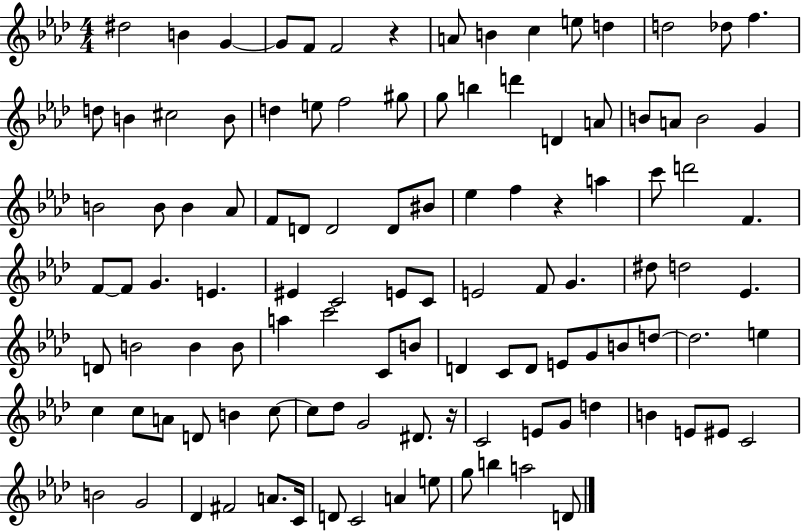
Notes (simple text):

D#5/h B4/q G4/q G4/e F4/e F4/h R/q A4/e B4/q C5/q E5/e D5/q D5/h Db5/e F5/q. D5/e B4/q C#5/h B4/e D5/q E5/e F5/h G#5/e G5/e B5/q D6/q D4/q A4/e B4/e A4/e B4/h G4/q B4/h B4/e B4/q Ab4/e F4/e D4/e D4/h D4/e B#4/e Eb5/q F5/q R/q A5/q C6/e D6/h F4/q. F4/e F4/e G4/q. E4/q. E#4/q C4/h E4/e C4/e E4/h F4/e G4/q. D#5/e D5/h Eb4/q. D4/e B4/h B4/q B4/e A5/q C6/h C4/e B4/e D4/q C4/e D4/e E4/e G4/e B4/e D5/e D5/h. E5/q C5/q C5/e A4/e D4/e B4/q C5/e C5/e Db5/e G4/h D#4/e. R/s C4/h E4/e G4/e D5/q B4/q E4/e E#4/e C4/h B4/h G4/h Db4/q F#4/h A4/e. C4/s D4/e C4/h A4/q E5/e G5/e B5/q A5/h D4/e